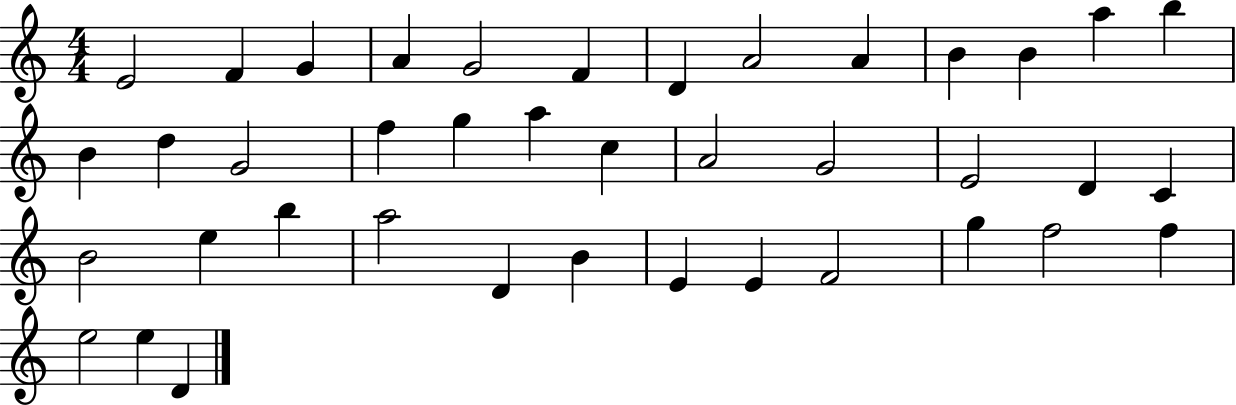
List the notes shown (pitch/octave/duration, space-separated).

E4/h F4/q G4/q A4/q G4/h F4/q D4/q A4/h A4/q B4/q B4/q A5/q B5/q B4/q D5/q G4/h F5/q G5/q A5/q C5/q A4/h G4/h E4/h D4/q C4/q B4/h E5/q B5/q A5/h D4/q B4/q E4/q E4/q F4/h G5/q F5/h F5/q E5/h E5/q D4/q